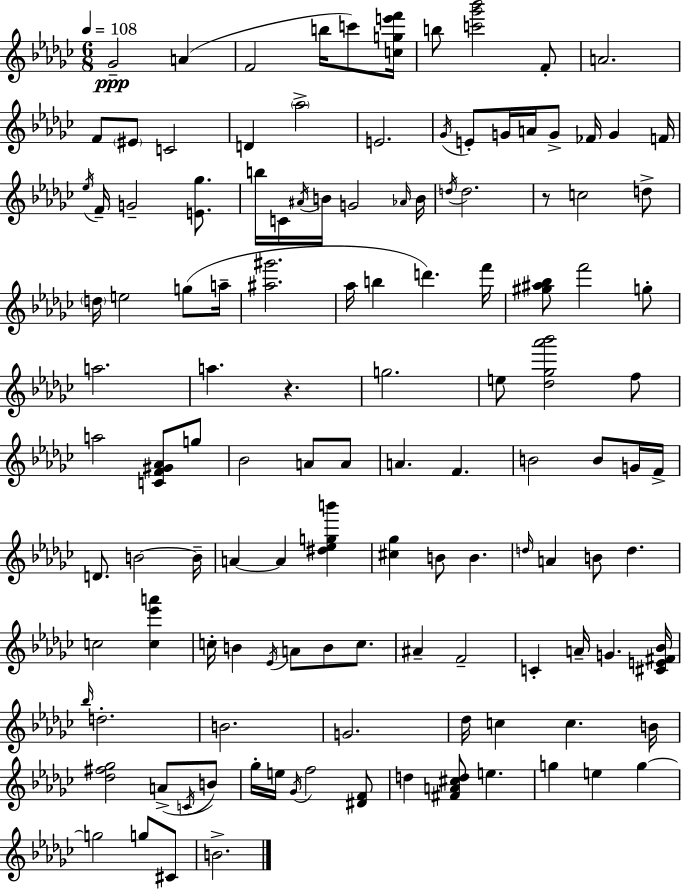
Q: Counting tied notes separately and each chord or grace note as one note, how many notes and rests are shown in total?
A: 125